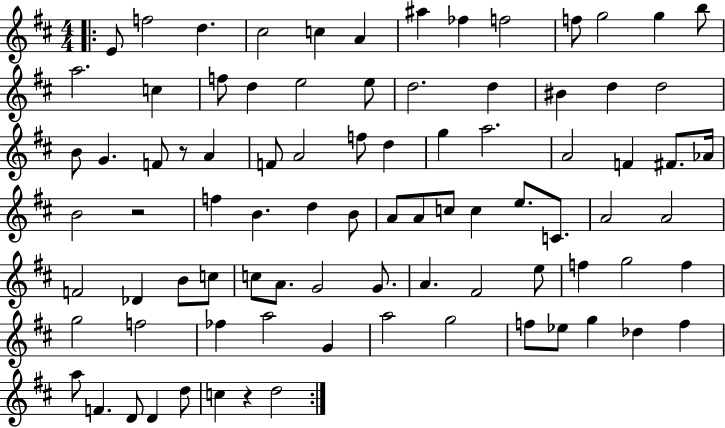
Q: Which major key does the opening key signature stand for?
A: D major